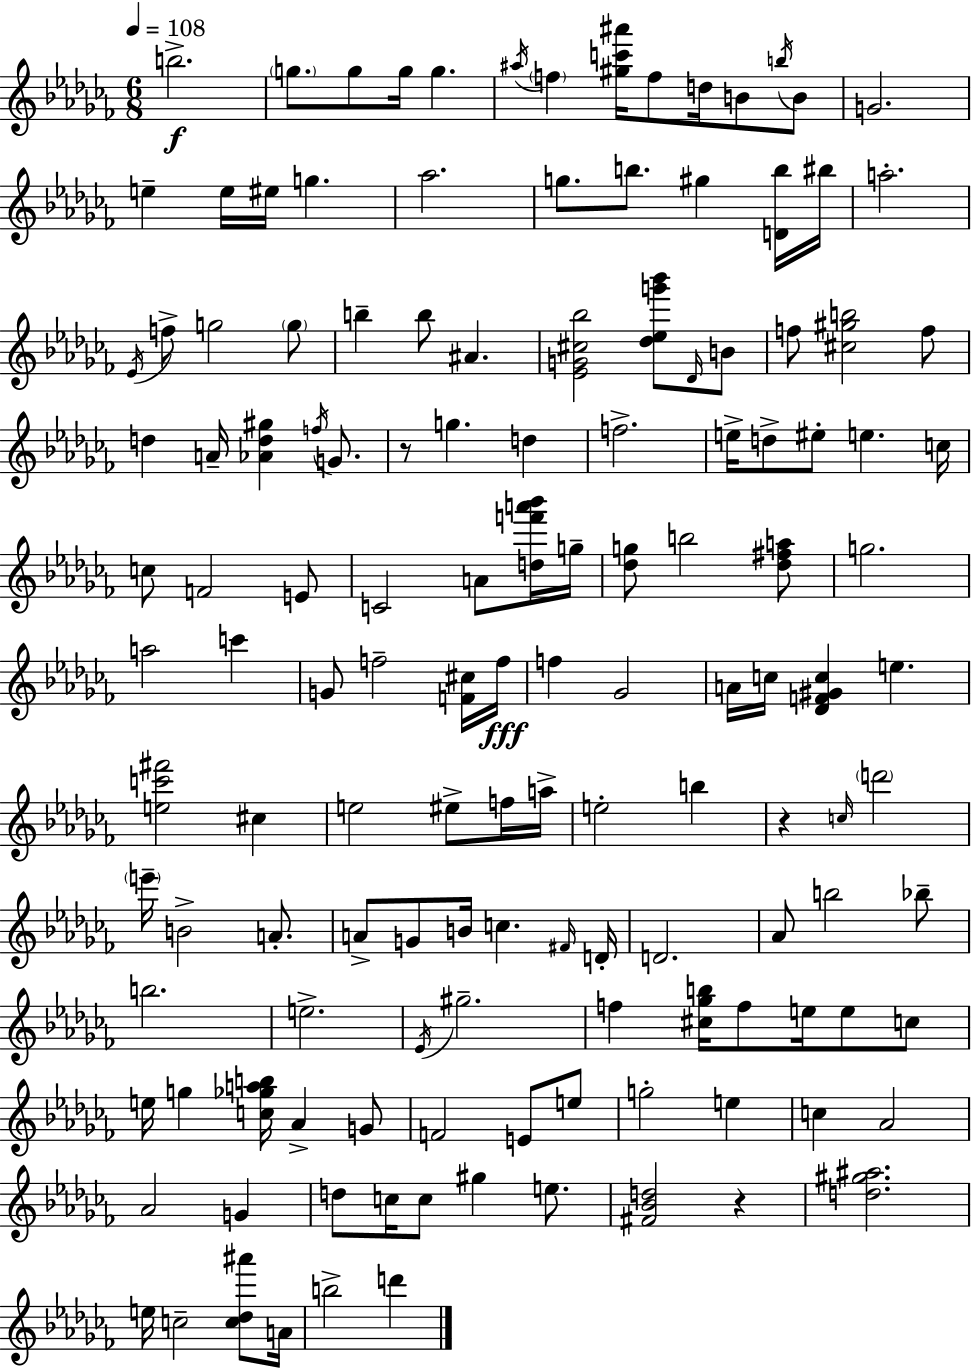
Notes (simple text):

B5/h. G5/e. G5/e G5/s G5/q. {A#5/s} F5/q [G#5,C6,A#6]/s F5/e D5/s B4/e {B5/s} B4/e G4/h. E5/q E5/s E#5/s G5/q. Ab5/h. G5/e. B5/e. G#5/q [D4,B5]/s B#5/s A5/h. {Eb4/s} F5/e G5/h G5/e B5/q B5/e A#4/q. [Eb4,G4,C#5,Bb5]/h [Db5,Eb5,G6,Bb6]/e {Db4/s} B4/e F5/e [C#5,G#5,B5]/h F5/e D5/q A4/s [Ab4,D5,G#5]/q {F5/s} G4/e. R/e G5/q. D5/q F5/h. E5/s D5/e E#5/e E5/q. C5/s C5/e F4/h E4/e C4/h A4/e [D5,F6,A6,Bb6]/s G5/s [Db5,G5]/e B5/h [Db5,F#5,A5]/e G5/h. A5/h C6/q G4/e F5/h [F4,C#5]/s F5/s F5/q Gb4/h A4/s C5/s [Db4,F4,G#4,C5]/q E5/q. [E5,C6,F#6]/h C#5/q E5/h E#5/e F5/s A5/s E5/h B5/q R/q {C5/s} D6/h E6/s B4/h A4/e. A4/e G4/e B4/s C5/q. {F#4/s} D4/s D4/h. Ab4/e B5/h Bb5/e B5/h. E5/h. {Eb4/s} G#5/h. F5/q [C#5,Gb5,B5]/s F5/e E5/s E5/e C5/e E5/s G5/q [C5,Gb5,A5,B5]/s Ab4/q G4/e F4/h E4/e E5/e G5/h E5/q C5/q Ab4/h Ab4/h G4/q D5/e C5/s C5/e G#5/q E5/e. [F#4,Bb4,D5]/h R/q [D5,G#5,A#5]/h. E5/s C5/h [C5,Db5,A#6]/e A4/s B5/h D6/q